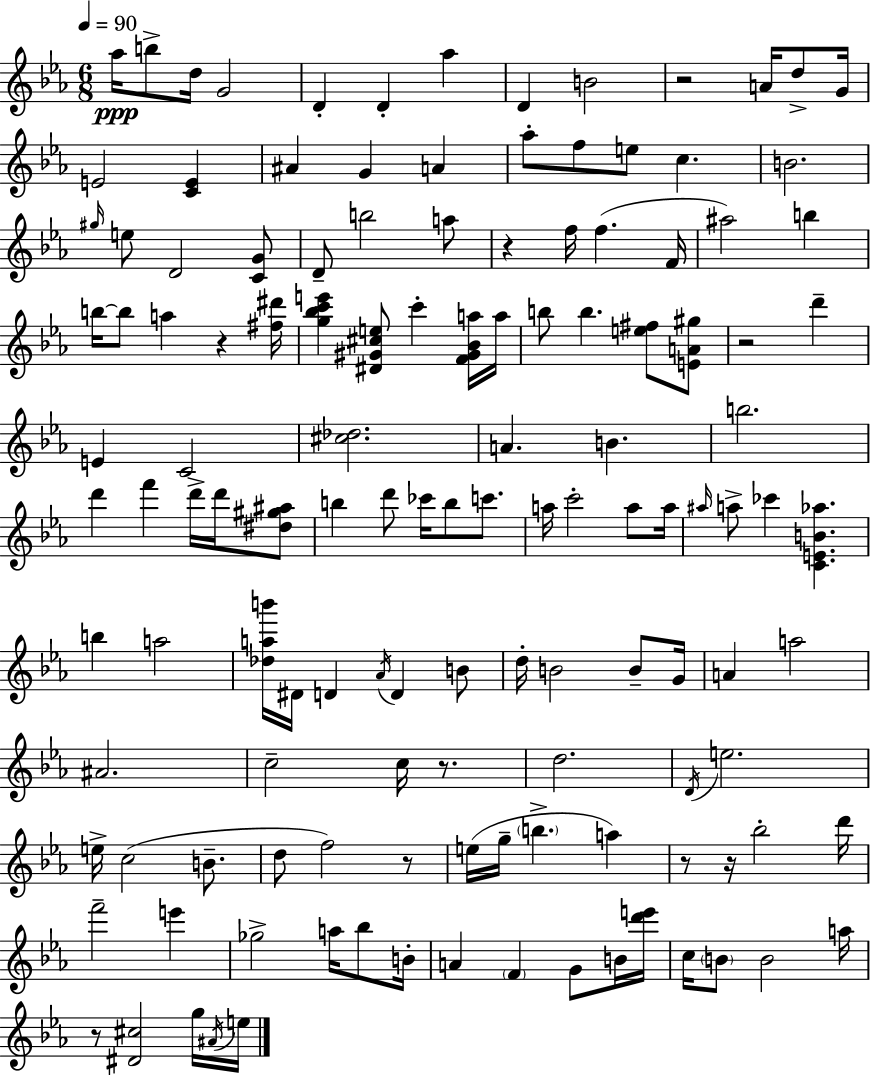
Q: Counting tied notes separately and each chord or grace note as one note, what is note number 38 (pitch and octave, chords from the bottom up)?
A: [F#5,D#6]